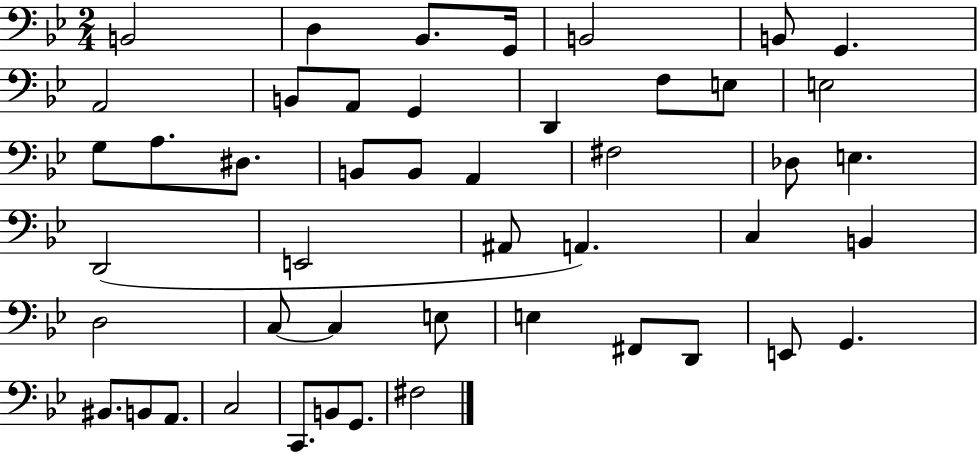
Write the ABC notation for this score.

X:1
T:
M:2/4
L:1/8
K:Bb clef=bass
=B,,4 | D,2 B,,3/2 G,,/2 | =B,,4 | =B,, G,,3 |
A,,4 | =B,, A,, G,,2 | D,,2 F, =E, | =E,4 |
G, A,3/2 ^D,3/2 | =B,, =B,, A,,2 | ^F,4 | _D, =E,3 |
(D,,4 | =E,,4 | ^A,, =A,,3) | C,2 =B,,2 |
D,4 | C,- C,2 =E, | =E,2 ^F,, D,, | =E,, G,,3 |
^B,,3/2 =B,, A,,3/2 | C,4 | C,,3/2 =B,, G,,3/2 | ^F,4 |]